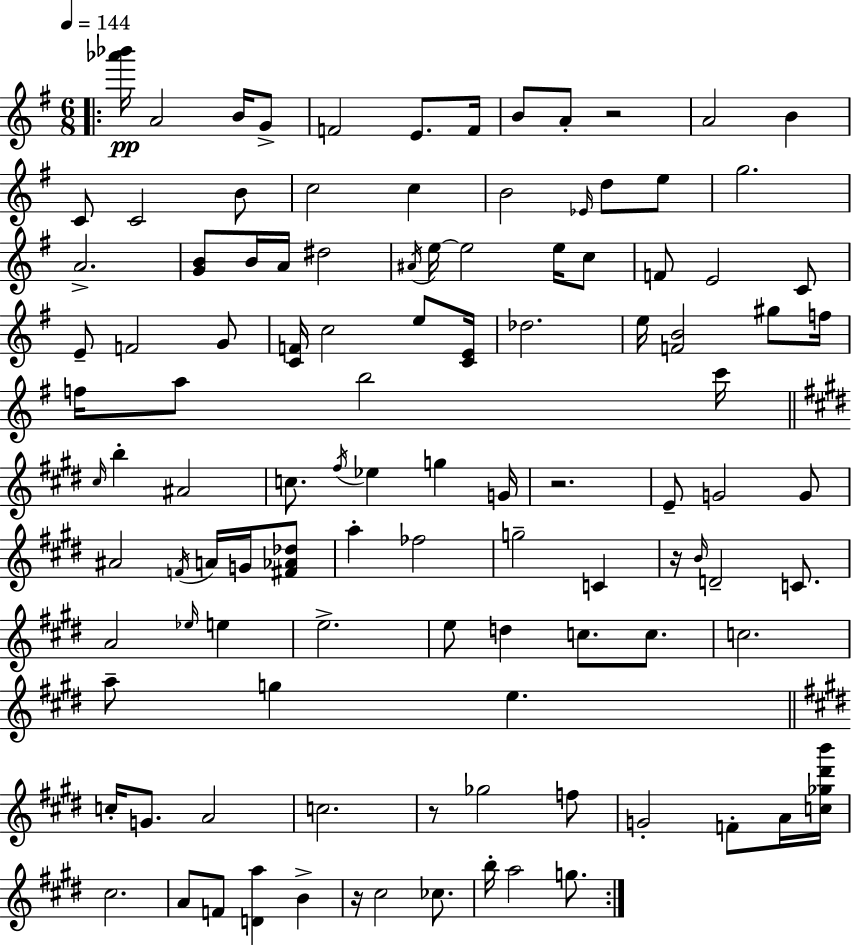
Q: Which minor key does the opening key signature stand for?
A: E minor